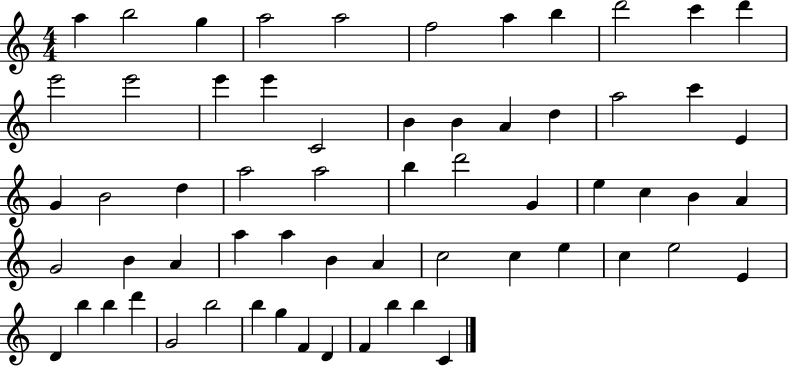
A5/q B5/h G5/q A5/h A5/h F5/h A5/q B5/q D6/h C6/q D6/q E6/h E6/h E6/q E6/q C4/h B4/q B4/q A4/q D5/q A5/h C6/q E4/q G4/q B4/h D5/q A5/h A5/h B5/q D6/h G4/q E5/q C5/q B4/q A4/q G4/h B4/q A4/q A5/q A5/q B4/q A4/q C5/h C5/q E5/q C5/q E5/h E4/q D4/q B5/q B5/q D6/q G4/h B5/h B5/q G5/q F4/q D4/q F4/q B5/q B5/q C4/q